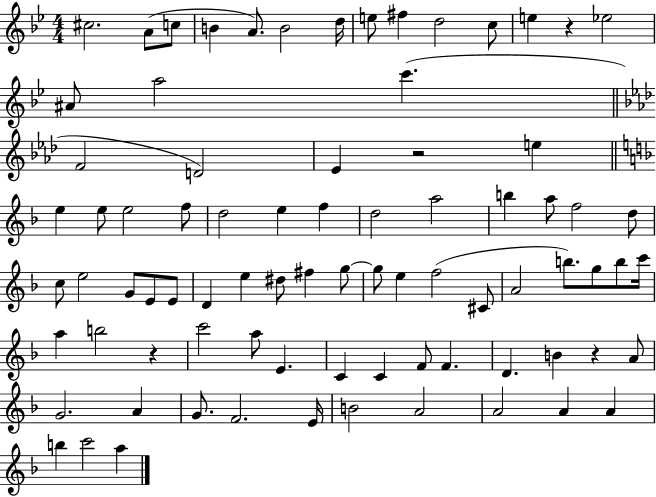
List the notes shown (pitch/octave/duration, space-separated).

C#5/h. A4/e C5/e B4/q A4/e. B4/h D5/s E5/e F#5/q D5/h C5/e E5/q R/q Eb5/h A#4/e A5/h C6/q. F4/h D4/h Eb4/q R/h E5/q E5/q E5/e E5/h F5/e D5/h E5/q F5/q D5/h A5/h B5/q A5/e F5/h D5/e C5/e E5/h G4/e E4/e E4/e D4/q E5/q D#5/e F#5/q G5/e G5/e E5/q F5/h C#4/e A4/h B5/e. G5/e B5/e C6/s A5/q B5/h R/q C6/h A5/e E4/q. C4/q C4/q F4/e F4/q. D4/q. B4/q R/q A4/e G4/h. A4/q G4/e. F4/h. E4/s B4/h A4/h A4/h A4/q A4/q B5/q C6/h A5/q